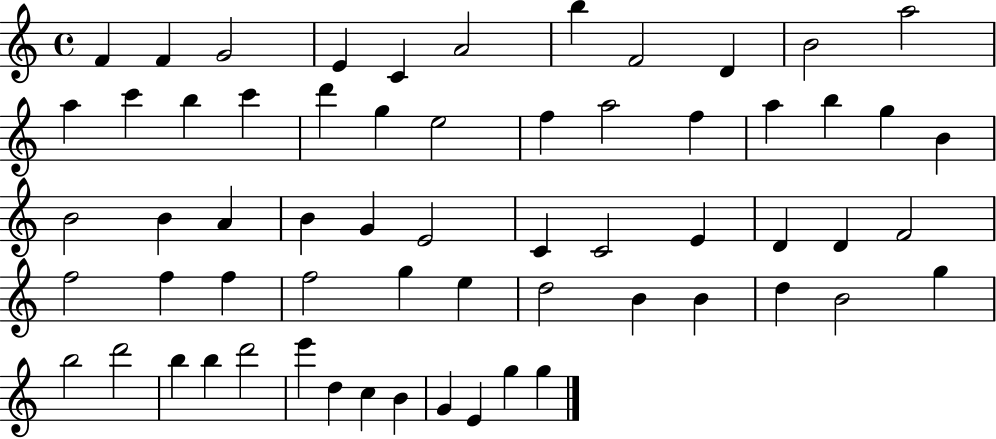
{
  \clef treble
  \time 4/4
  \defaultTimeSignature
  \key c \major
  f'4 f'4 g'2 | e'4 c'4 a'2 | b''4 f'2 d'4 | b'2 a''2 | \break a''4 c'''4 b''4 c'''4 | d'''4 g''4 e''2 | f''4 a''2 f''4 | a''4 b''4 g''4 b'4 | \break b'2 b'4 a'4 | b'4 g'4 e'2 | c'4 c'2 e'4 | d'4 d'4 f'2 | \break f''2 f''4 f''4 | f''2 g''4 e''4 | d''2 b'4 b'4 | d''4 b'2 g''4 | \break b''2 d'''2 | b''4 b''4 d'''2 | e'''4 d''4 c''4 b'4 | g'4 e'4 g''4 g''4 | \break \bar "|."
}